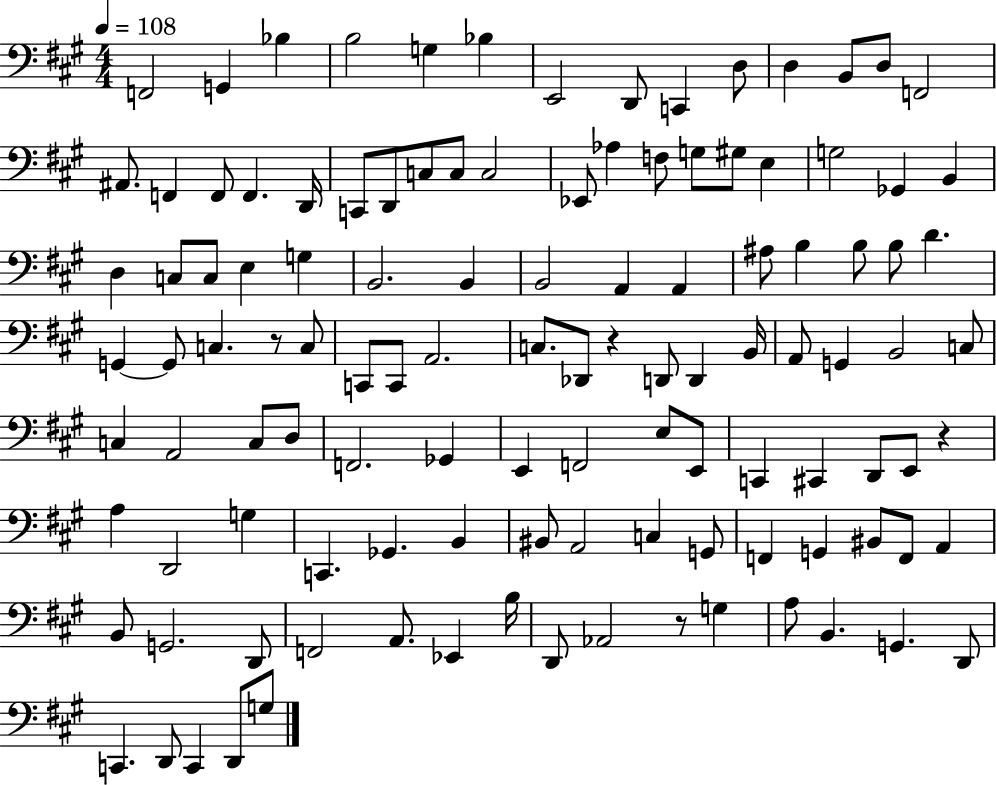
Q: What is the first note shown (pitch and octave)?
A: F2